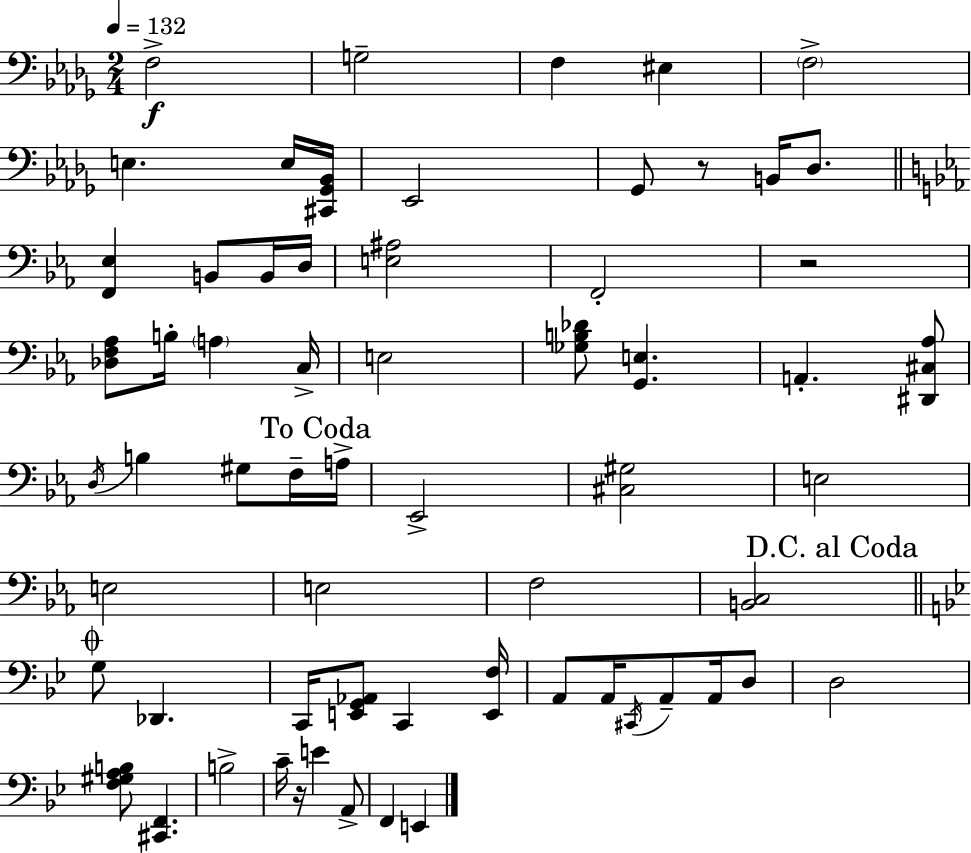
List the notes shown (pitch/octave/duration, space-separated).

F3/h G3/h F3/q E#3/q F3/h E3/q. E3/s [C#2,Gb2,Bb2]/s Eb2/h Gb2/e R/e B2/s Db3/e. [F2,Eb3]/q B2/e B2/s D3/s [E3,A#3]/h F2/h R/h [Db3,F3,Ab3]/e B3/s A3/q C3/s E3/h [Gb3,B3,Db4]/e [G2,E3]/q. A2/q. [D#2,C#3,Ab3]/e {D3/s} B3/q G#3/e F3/s A3/s Eb2/h [C#3,G#3]/h E3/h E3/h E3/h F3/h [B2,C3]/h G3/e Db2/q. C2/s [E2,G2,Ab2]/e C2/q [E2,F3]/s A2/e A2/s {C#2/s} A2/e A2/s D3/e D3/h [F3,G#3,A3,B3]/e [C#2,F2]/q. B3/h C4/s R/s E4/q A2/e F2/q E2/q